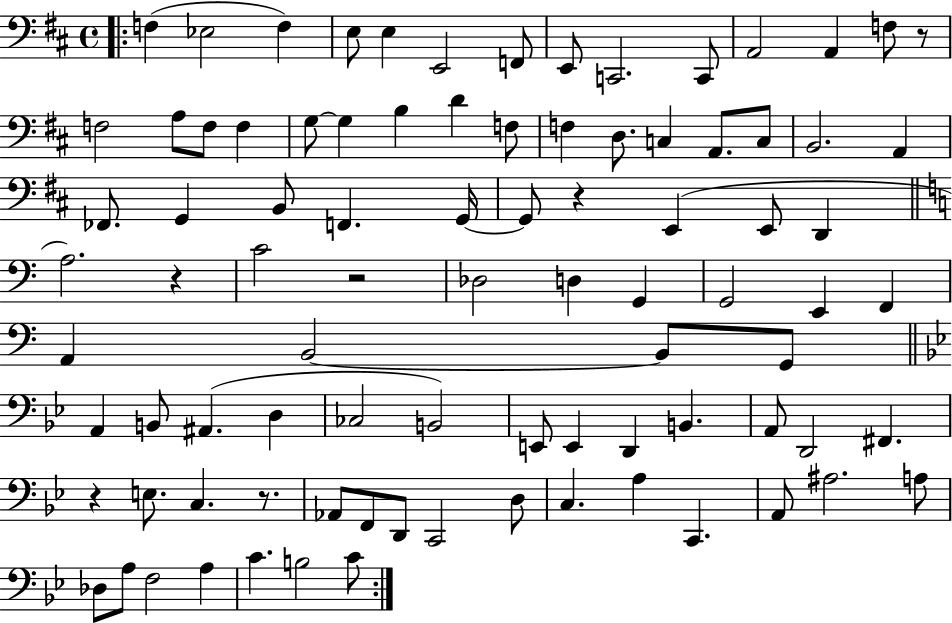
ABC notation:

X:1
T:
M:C
L:1/8
K:D clef=bass
|: (=F,2 _E,4 =F,2) | E, E,2 E,,4 =F,, | E,, =C,,6 =C,, | A,,4 A,,2 =F, z |
=F,4 A, =F, =F,2 | G,- G,2 B,2 D2 =F, | =F,2 D,3/2 =C,2 A,,3/2 =C, | B,,6 A,,2 |
_F,,3/2 G,,2 B,, =F,,3 G,,/2- | G,, z2 (E,,2 E,, D,,2 ||
K:Am clef=bass
A,6) z2 | C4 z4 | _D,4 =D,2 G,,2 | G,,4 E,,2 F,,2 |
A,,2 B,,4- B,, G,, ||
K:Bb clef=bass
A,,2 =B,, (^A,,3 D,2 | _C,4 =B,,4) | =E,, =E,,2 D,,2 =B,,3 | A,, D,,4 ^F,,3 |
z2 =E,3/2 C,3 z3/2 | _A,, F,, D,, C,,4 D, | C,3 A,2 C,,3 | A,, ^A,6 =A, |
_D, A, F,4 A,2 | C3 =B,4 C :|